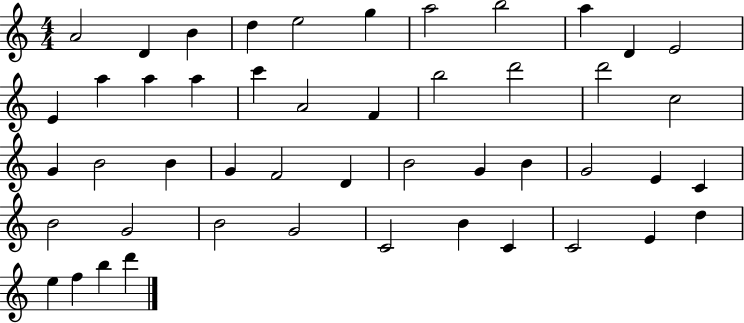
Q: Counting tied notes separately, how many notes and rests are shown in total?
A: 48